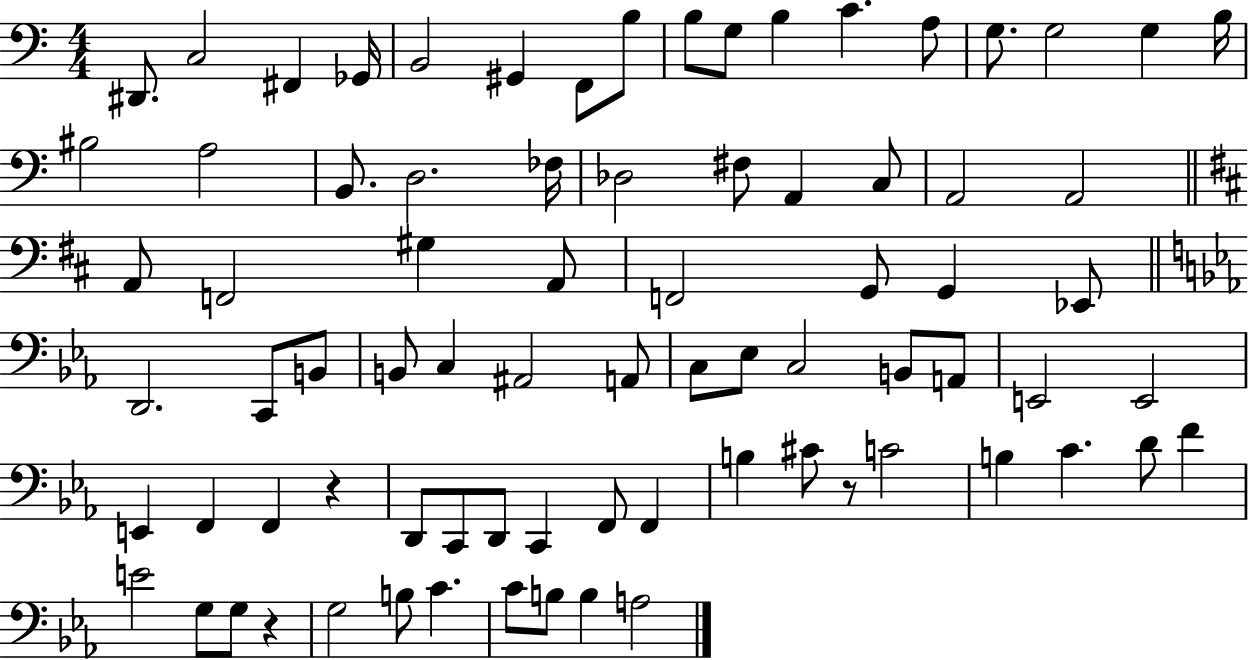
D#2/e. C3/h F#2/q Gb2/s B2/h G#2/q F2/e B3/e B3/e G3/e B3/q C4/q. A3/e G3/e. G3/h G3/q B3/s B#3/h A3/h B2/e. D3/h. Fb3/s Db3/h F#3/e A2/q C3/e A2/h A2/h A2/e F2/h G#3/q A2/e F2/h G2/e G2/q Eb2/e D2/h. C2/e B2/e B2/e C3/q A#2/h A2/e C3/e Eb3/e C3/h B2/e A2/e E2/h E2/h E2/q F2/q F2/q R/q D2/e C2/e D2/e C2/q F2/e F2/q B3/q C#4/e R/e C4/h B3/q C4/q. D4/e F4/q E4/h G3/e G3/e R/q G3/h B3/e C4/q. C4/e B3/e B3/q A3/h